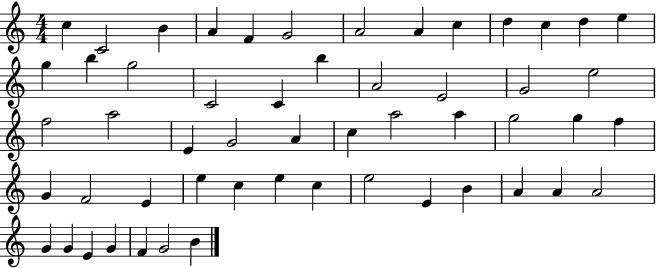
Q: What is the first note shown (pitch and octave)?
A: C5